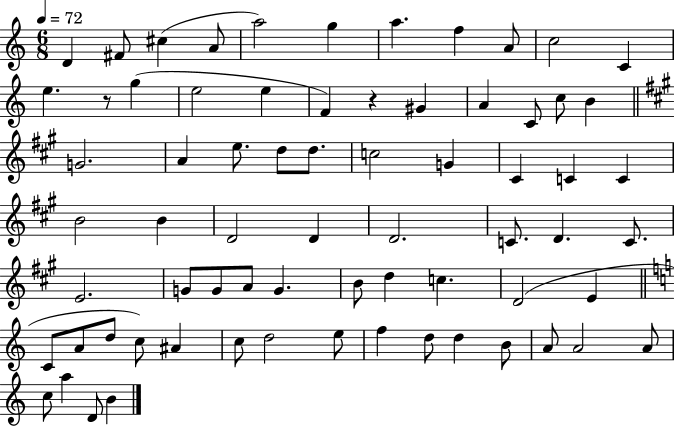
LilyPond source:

{
  \clef treble
  \numericTimeSignature
  \time 6/8
  \key c \major
  \tempo 4 = 72
  d'4 fis'8 cis''4( a'8 | a''2) g''4 | a''4. f''4 a'8 | c''2 c'4 | \break e''4. r8 g''4( | e''2 e''4 | f'4) r4 gis'4 | a'4 c'8 c''8 b'4 | \break \bar "||" \break \key a \major g'2. | a'4 e''8. d''8 d''8. | c''2 g'4 | cis'4 c'4 c'4 | \break b'2 b'4 | d'2 d'4 | d'2. | c'8. d'4. c'8. | \break e'2. | g'8 g'8 a'8 g'4. | b'8 d''4 c''4. | d'2( e'4 | \break \bar "||" \break \key c \major c'8 a'8 d''8 c''8) ais'4 | c''8 d''2 e''8 | f''4 d''8 d''4 b'8 | a'8 a'2 a'8 | \break c''8 a''4 d'8 b'4 | \bar "|."
}